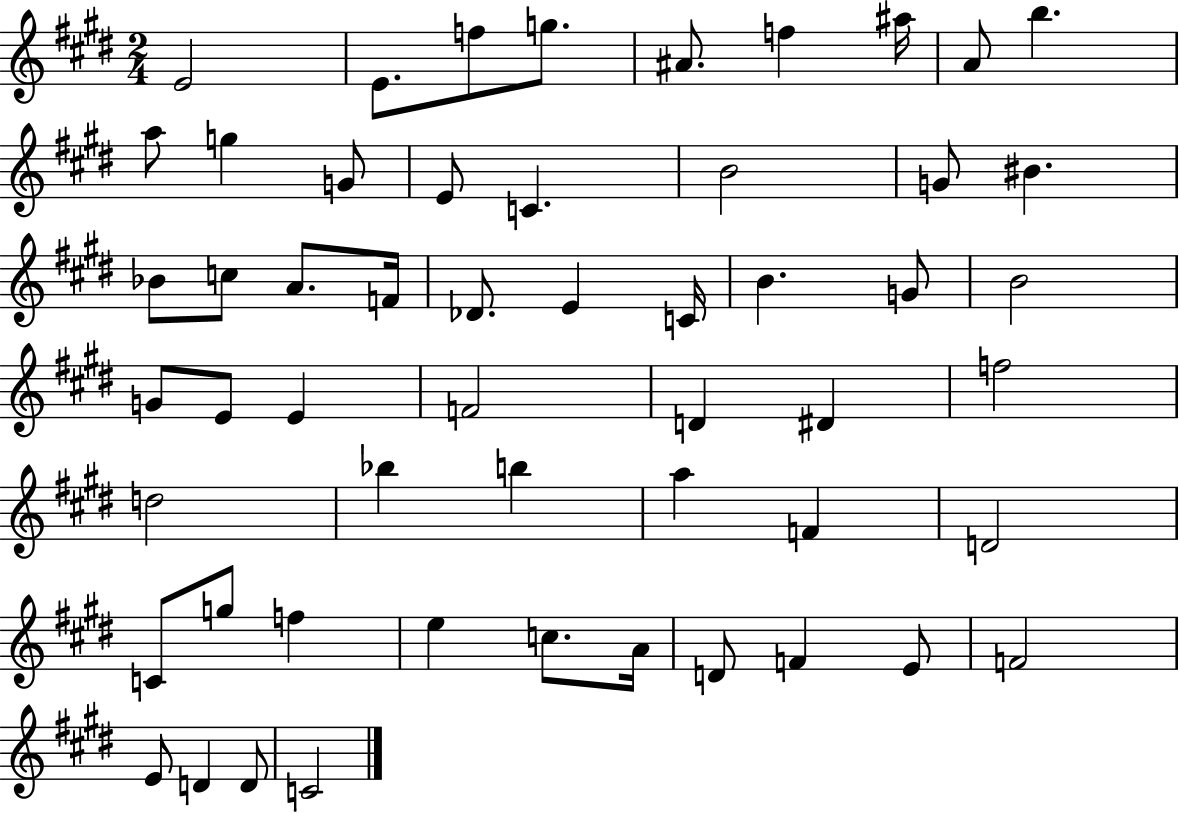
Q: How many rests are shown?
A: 0